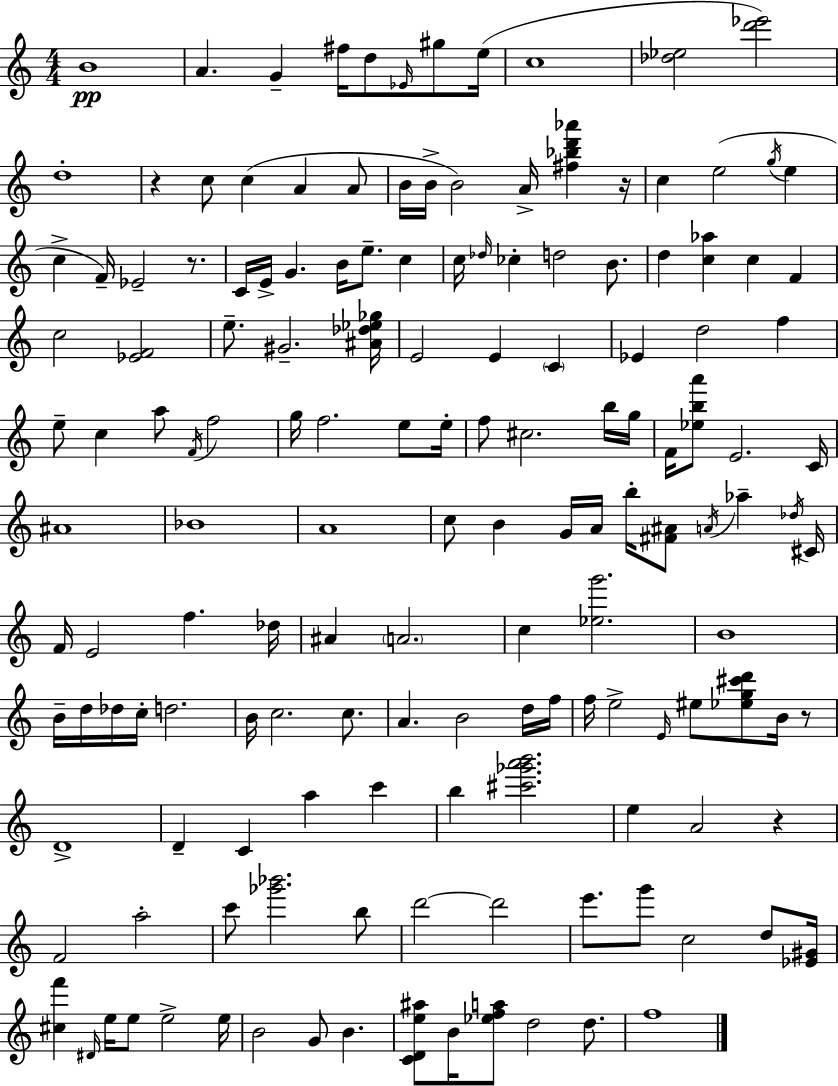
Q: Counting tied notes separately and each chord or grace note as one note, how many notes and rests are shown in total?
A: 152